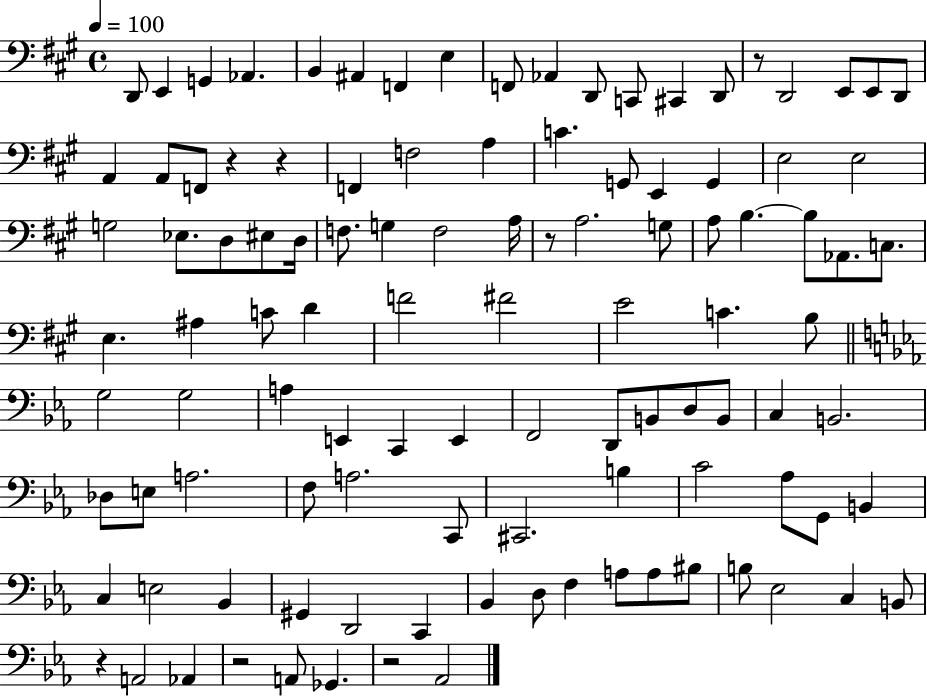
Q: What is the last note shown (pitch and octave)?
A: Ab2